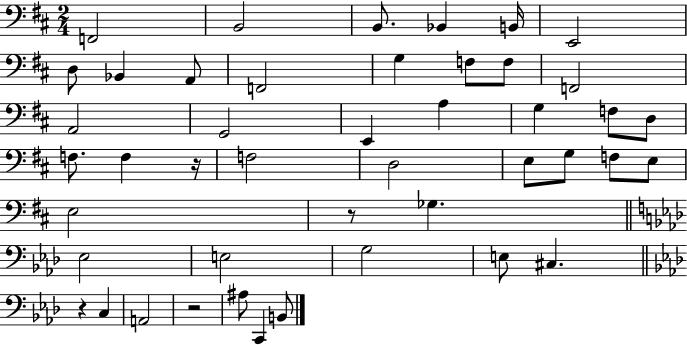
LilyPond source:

{
  \clef bass
  \numericTimeSignature
  \time 2/4
  \key d \major
  f,2 | b,2 | b,8. bes,4 b,16 | e,2 | \break d8 bes,4 a,8 | f,2 | g4 f8 f8 | f,2 | \break a,2 | g,2 | e,4 a4 | g4 f8 d8 | \break f8. f4 r16 | f2 | d2 | e8 g8 f8 e8 | \break e2 | r8 ges4. | \bar "||" \break \key f \minor ees2 | e2 | g2 | e8 cis4. | \break \bar "||" \break \key aes \major r4 c4 | a,2 | r2 | ais8 c,4 b,8 | \break \bar "|."
}